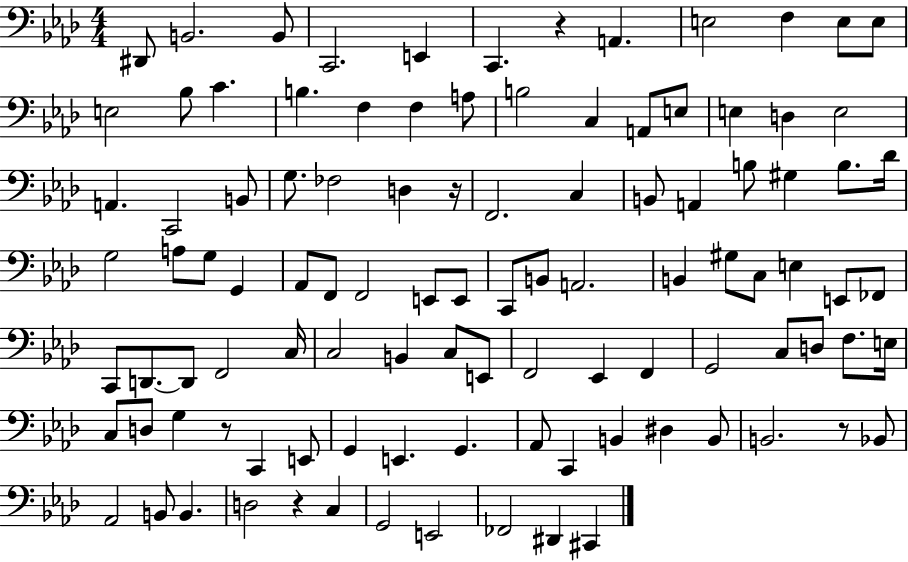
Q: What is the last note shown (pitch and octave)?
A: C#2